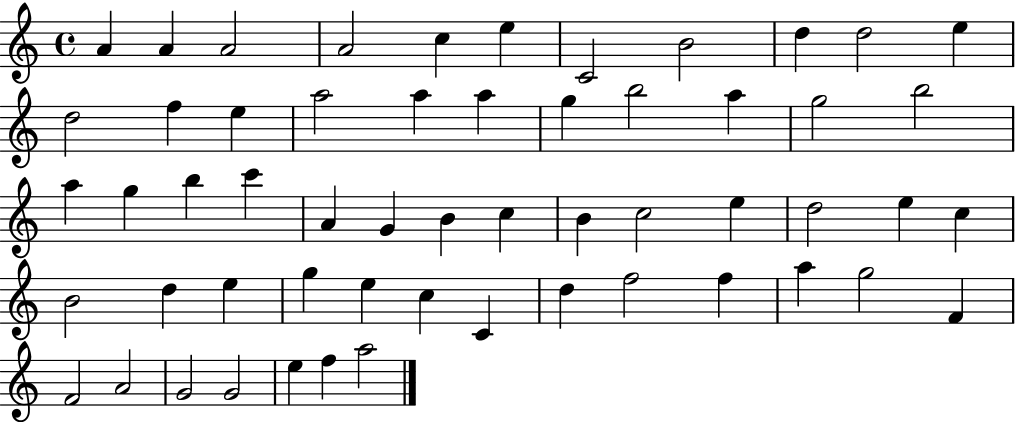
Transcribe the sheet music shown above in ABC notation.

X:1
T:
M:C
L:1/8
K:C
A2 A2 A4 | A4 c2 e2 | C4 B4 | d2 d4 e2 |
d4 f2 e2 | a4 a2 a2 | g2 b4 a2 | g4 b4 |
a2 g2 b2 c'2 | A2 G2 B2 c2 | B2 c4 e2 | d4 e2 c2 |
B4 d2 e2 | g2 e2 c2 C2 | d2 f4 f2 | a2 g4 F2 |
F4 A4 | G4 G4 | e2 f2 a4 |]